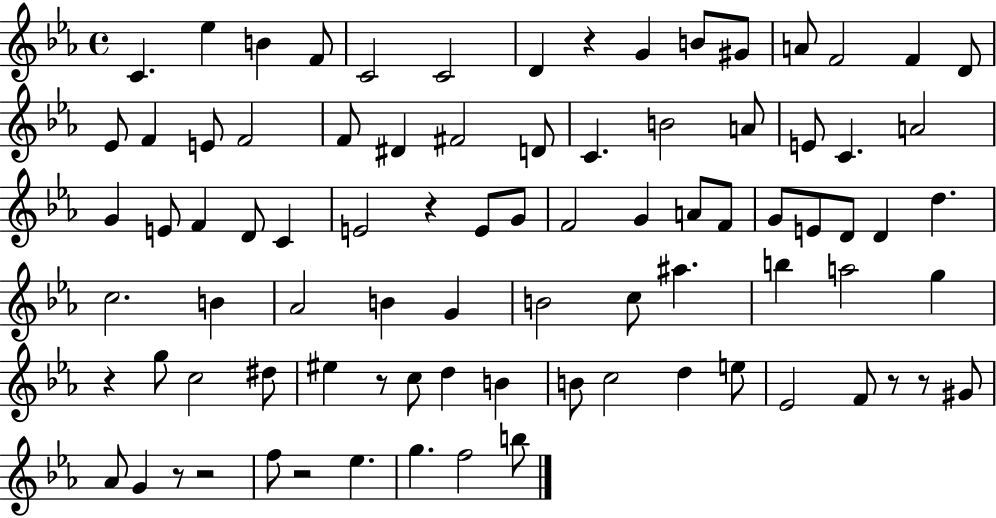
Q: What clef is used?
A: treble